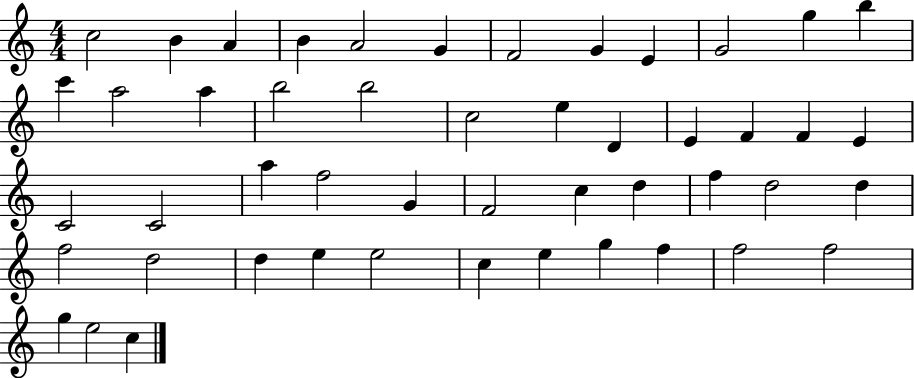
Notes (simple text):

C5/h B4/q A4/q B4/q A4/h G4/q F4/h G4/q E4/q G4/h G5/q B5/q C6/q A5/h A5/q B5/h B5/h C5/h E5/q D4/q E4/q F4/q F4/q E4/q C4/h C4/h A5/q F5/h G4/q F4/h C5/q D5/q F5/q D5/h D5/q F5/h D5/h D5/q E5/q E5/h C5/q E5/q G5/q F5/q F5/h F5/h G5/q E5/h C5/q